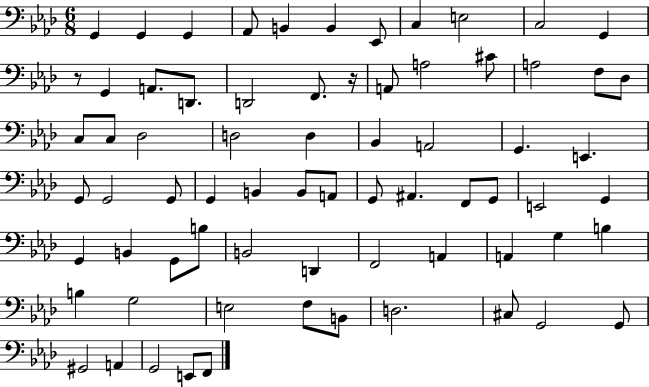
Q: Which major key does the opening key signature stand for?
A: Ab major